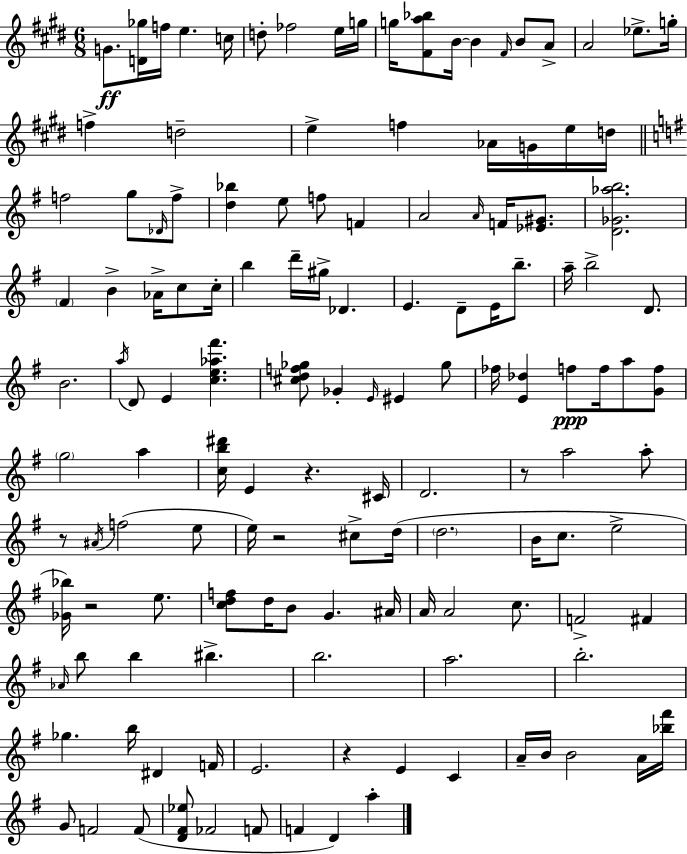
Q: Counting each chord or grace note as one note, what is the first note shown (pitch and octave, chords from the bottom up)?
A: G4